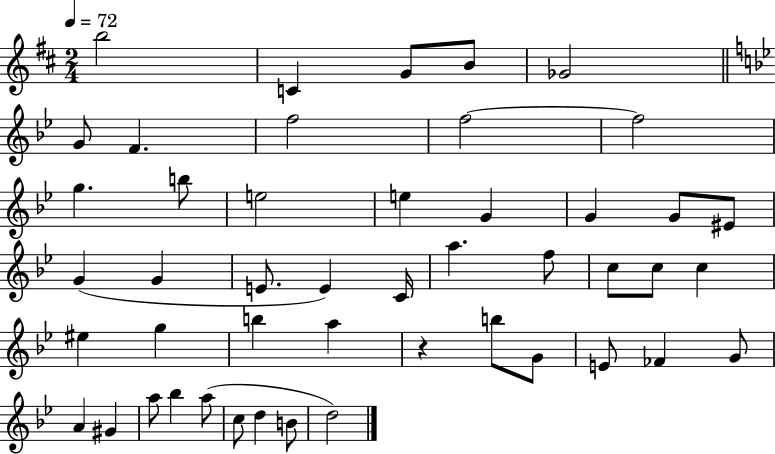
{
  \clef treble
  \numericTimeSignature
  \time 2/4
  \key d \major
  \tempo 4 = 72
  b''2 | c'4 g'8 b'8 | ges'2 | \bar "||" \break \key bes \major g'8 f'4. | f''2 | f''2~ | f''2 | \break g''4. b''8 | e''2 | e''4 g'4 | g'4 g'8 eis'8 | \break g'4( g'4 | e'8. e'4) c'16 | a''4. f''8 | c''8 c''8 c''4 | \break eis''4 g''4 | b''4 a''4 | r4 b''8 g'8 | e'8 fes'4 g'8 | \break a'4 gis'4 | a''8 bes''4 a''8( | c''8 d''4 b'8 | d''2) | \break \bar "|."
}